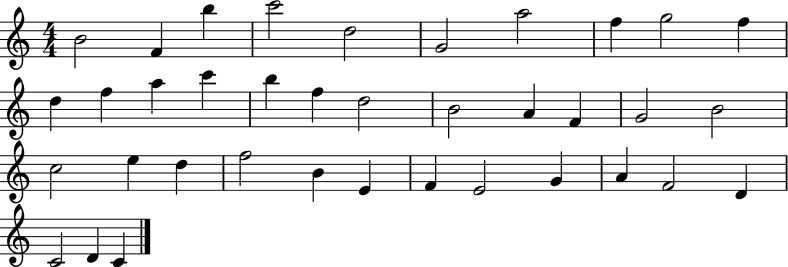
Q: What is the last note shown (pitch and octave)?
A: C4